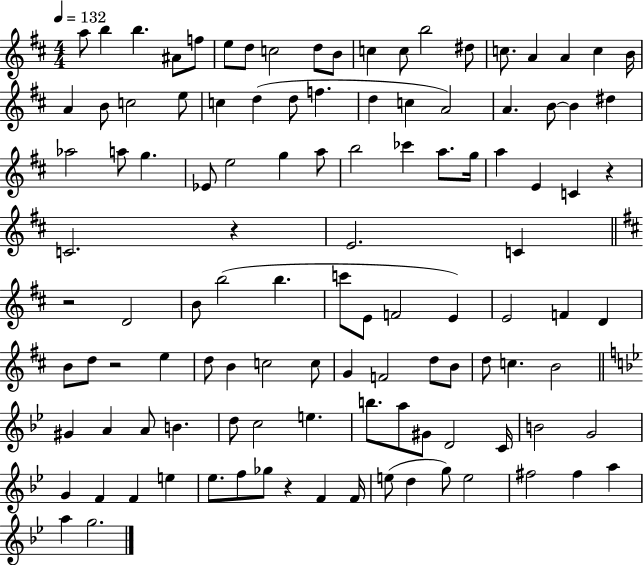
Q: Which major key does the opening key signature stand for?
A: D major